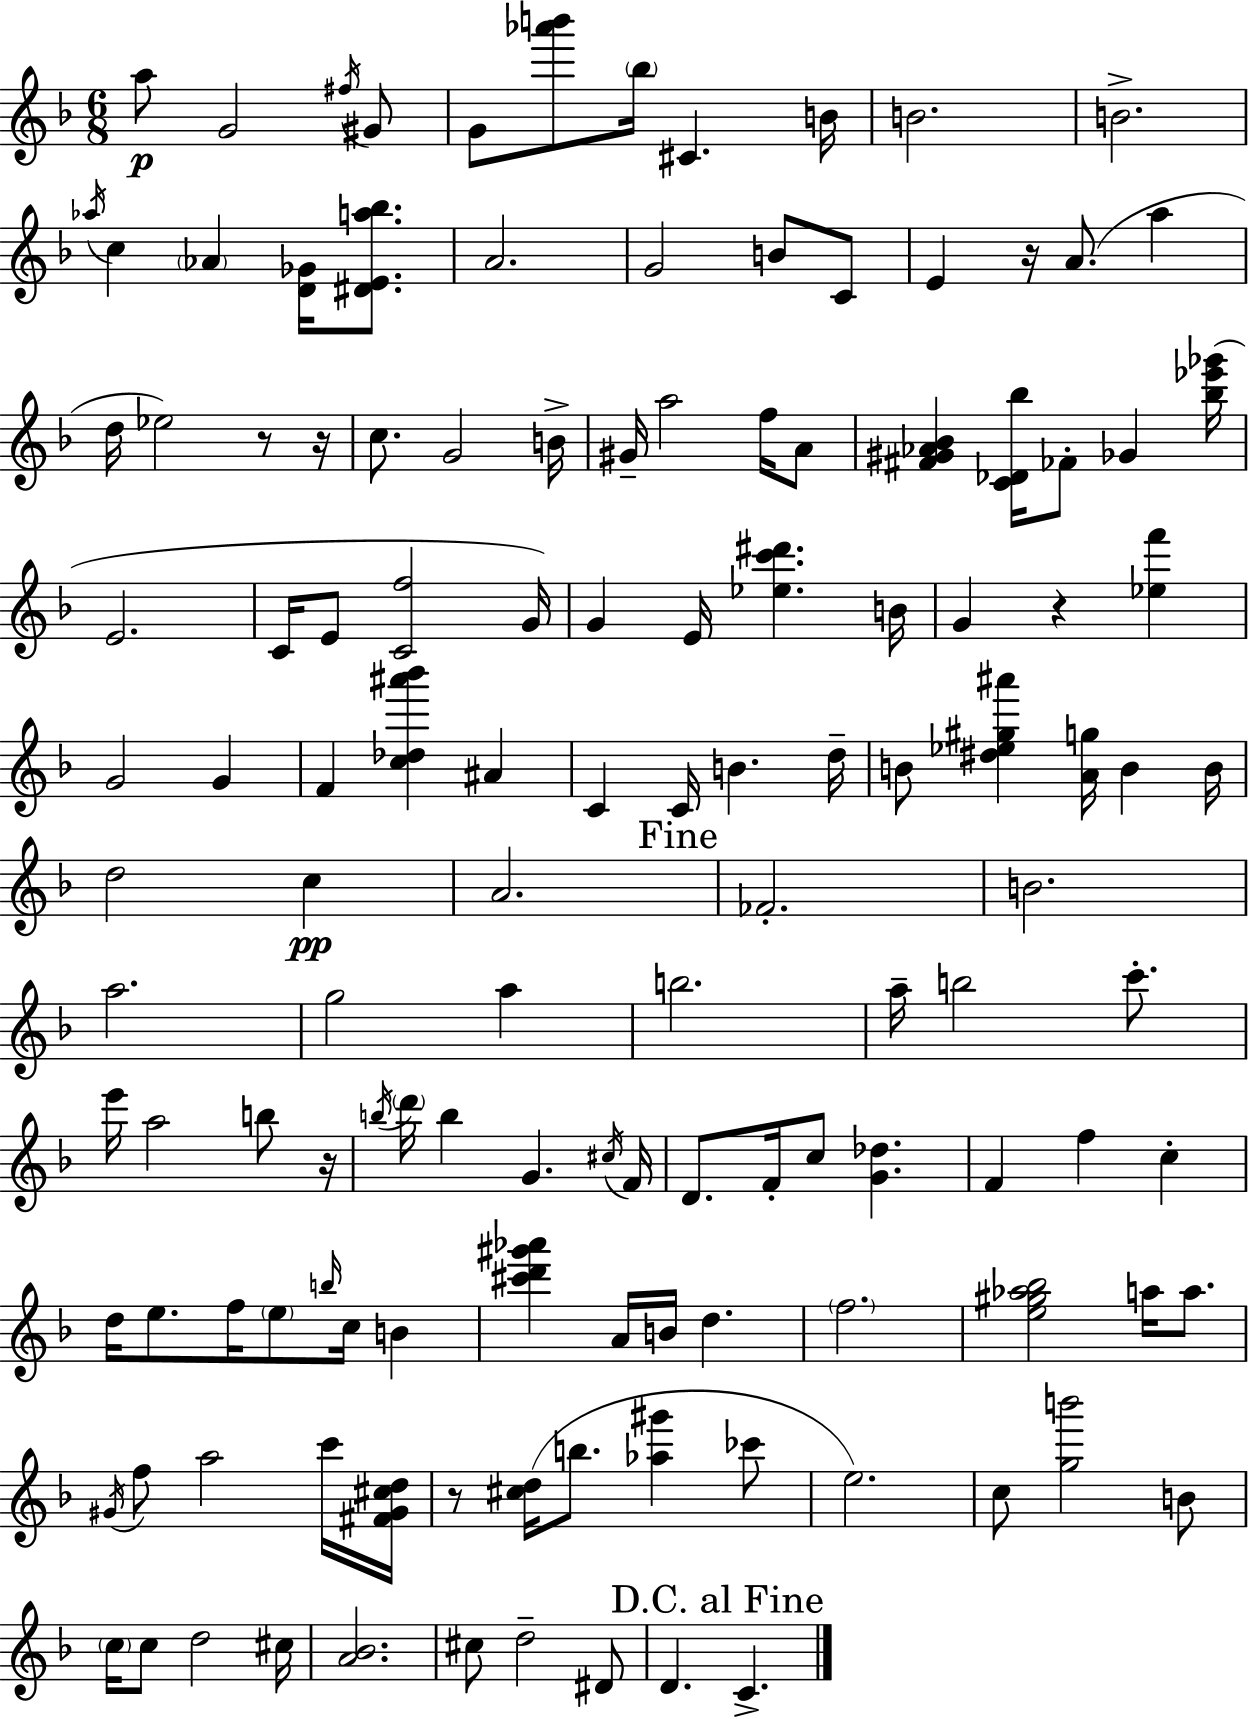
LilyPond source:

{
  \clef treble
  \numericTimeSignature
  \time 6/8
  \key f \major
  a''8\p g'2 \acciaccatura { fis''16 } gis'8 | g'8 <aes''' b'''>8 \parenthesize bes''16 cis'4. b'16 | b'2. | b'2.-> | \break \acciaccatura { aes''16 } c''4 \parenthesize aes'4 <d' ges'>16 <dis' e' a'' bes''>8. | a'2. | g'2 b'8 c'8 | e'4 r16 a'8.( a''4 | \break d''16 ees''2) r8 r16 | c''8. g'2 b'16-> | gis'16-- a''2 f''16 a'8 | <fis' gis' aes' bes'>4 <c' des' bes''>16 fes'8-. ges'4 <bes'' ees''' ges'''>16( | \break e'2. | c'16 e'8 <c' f''>2 g'16) | g'4 e'16 <ees'' c''' dis'''>4. b'16 | g'4 r4 <ees'' f'''>4 | \break g'2 g'4 | f'4 <c'' des'' ais''' bes'''>4 ais'4 | c'4 c'16 b'4. d''16-- | b'8 <dis'' ees'' gis'' ais'''>4 <a' g''>16 b'4 b'16 | \break d''2 c''4\pp | a'2. | \once \override Score.RehearsalMark.break-visibility = #begin-of-line-invisible \once \override Score.RehearsalMark.self-alignment-X = #RIGHT \mark "Fine" fes'2.-. | b'2. | \break a''2. | g''2 a''4 | b''2. | a''16-- b''2 c'''8.-. | \break e'''16 a''2 b''8 r16 | \acciaccatura { b''16 } \parenthesize d'''16 b''4 g'4. \acciaccatura { cis''16 } f'16 | d'8. f'16-. c''8 <g' des''>4. | f'4 f''4 c''4-. | \break d''16 e''8. f''16 \parenthesize e''8 \grace { b''16 } c''16 b'4 | <cis''' d''' gis''' aes'''>4 a'16 b'16 d''4. | \parenthesize f''2. | <e'' gis'' aes'' bes''>2 a''16 a''8. | \break \acciaccatura { gis'16 } f''8 a''2 c'''16 <fis' gis' cis'' d''>16 | r8 <cis'' d''>16( b''8. <aes'' gis'''>4 ces'''8 | e''2.) | c''8 <g'' b'''>2 b'8 | \break \parenthesize c''16 c''8 d''2 cis''16 | <a' bes'>2. | cis''8 d''2-- dis'8 | d'4. c'4.-> | \break \once \override Score.RehearsalMark.break-visibility = #begin-of-line-invisible \once \override Score.RehearsalMark.self-alignment-X = #RIGHT \mark "D.C. al Fine" \bar "|."
}